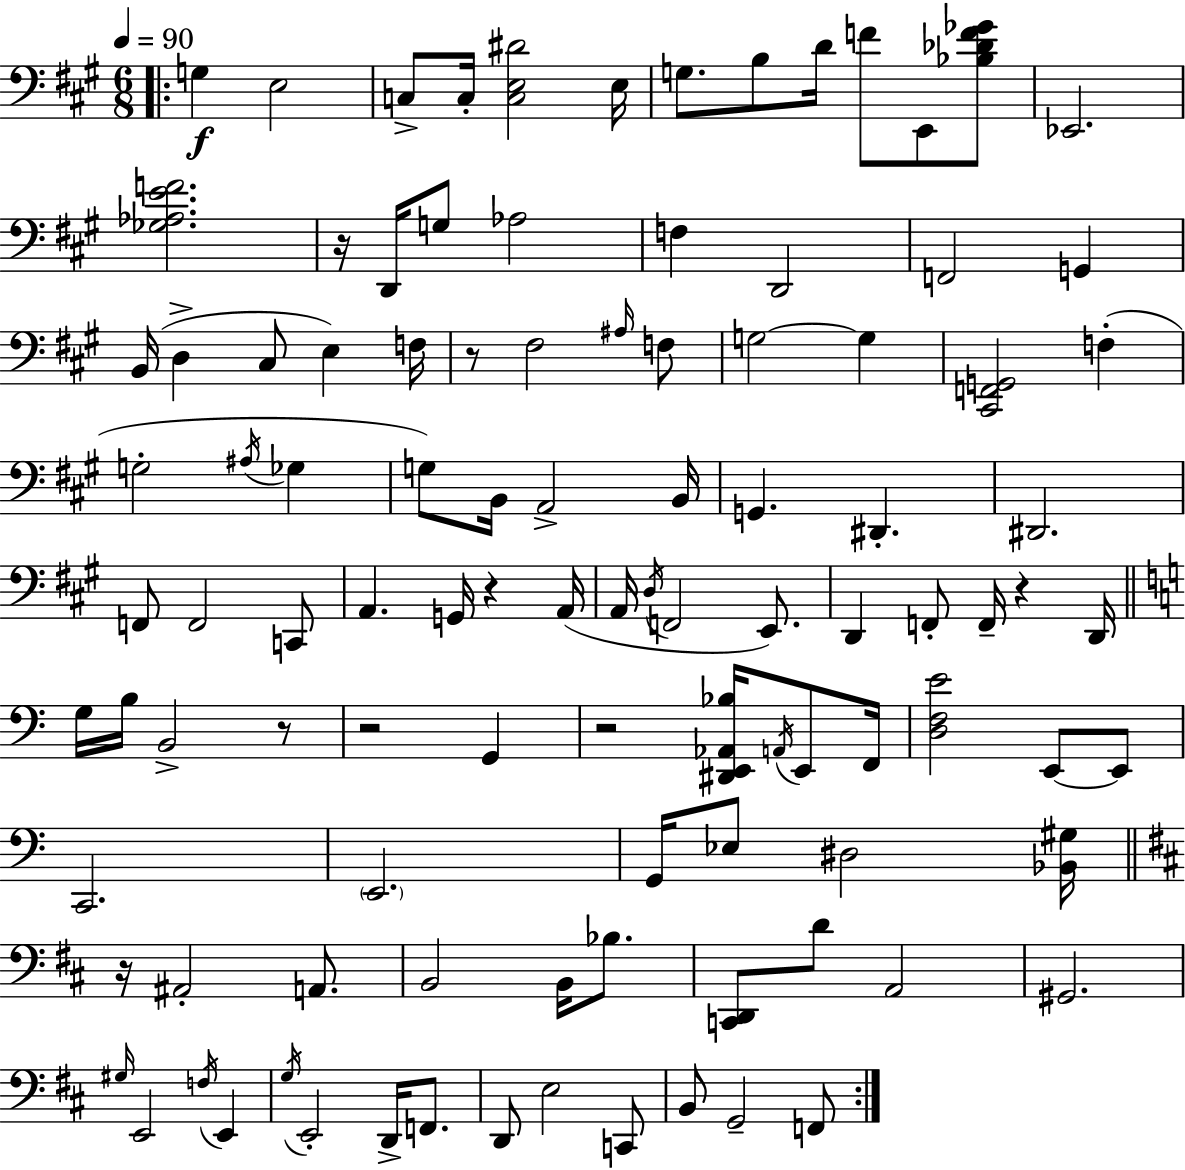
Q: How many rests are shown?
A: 8